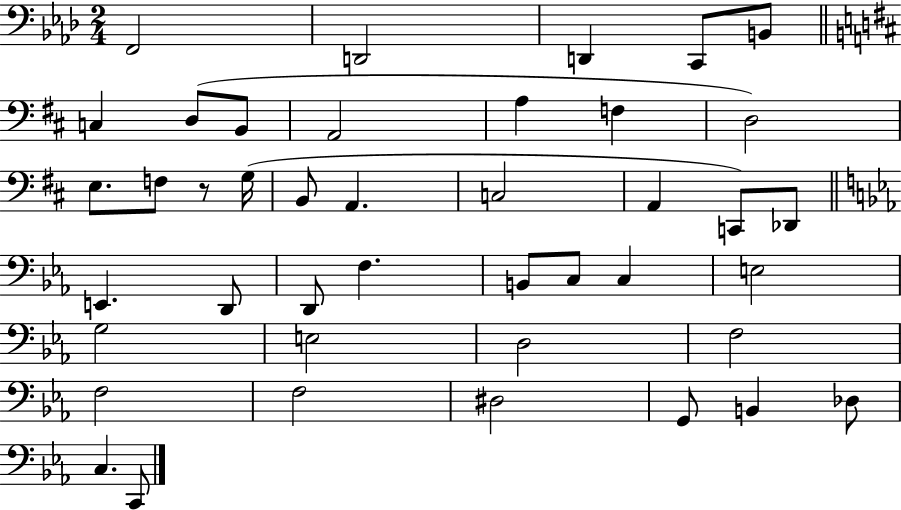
{
  \clef bass
  \numericTimeSignature
  \time 2/4
  \key aes \major
  f,2 | d,2 | d,4 c,8 b,8 | \bar "||" \break \key d \major c4 d8( b,8 | a,2 | a4 f4 | d2) | \break e8. f8 r8 g16( | b,8 a,4. | c2 | a,4 c,8) des,8 | \break \bar "||" \break \key c \minor e,4. d,8 | d,8 f4. | b,8 c8 c4 | e2 | \break g2 | e2 | d2 | f2 | \break f2 | f2 | dis2 | g,8 b,4 des8 | \break c4. c,8 | \bar "|."
}